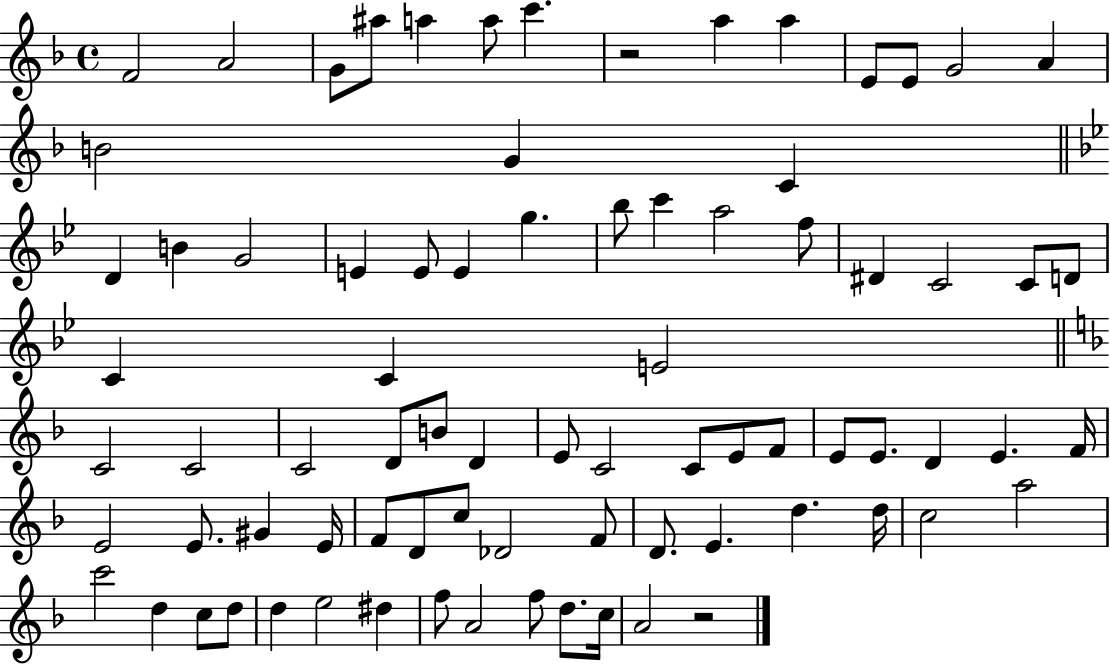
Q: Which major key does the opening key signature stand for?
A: F major